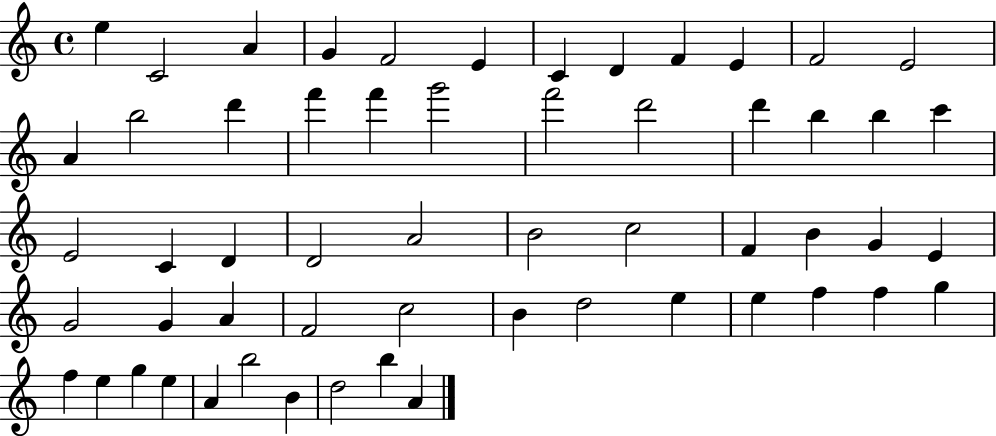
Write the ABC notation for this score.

X:1
T:
M:C
L:1/8
K:C
e2 C4 A2 | G2 F4 E2 | C2 D2 F2 E2 | F4 E4 |
A2 b4 d'2 | f'2 f'2 g'4 | f'4 d'4 | d'2 b2 b2 c'2 |
E4 C2 D2 | D4 A4 | B4 c4 | F2 B2 G2 E2 |
G4 G2 A2 | F4 c4 | B2 d4 e2 | e2 f2 f2 g2 |
f2 e2 g2 e2 | A2 b4 B2 | d4 b2 A2 |]